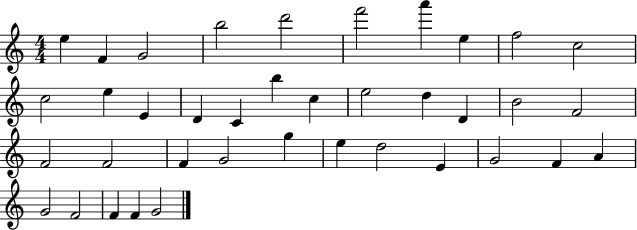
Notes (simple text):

E5/q F4/q G4/h B5/h D6/h F6/h A6/q E5/q F5/h C5/h C5/h E5/q E4/q D4/q C4/q B5/q C5/q E5/h D5/q D4/q B4/h F4/h F4/h F4/h F4/q G4/h G5/q E5/q D5/h E4/q G4/h F4/q A4/q G4/h F4/h F4/q F4/q G4/h